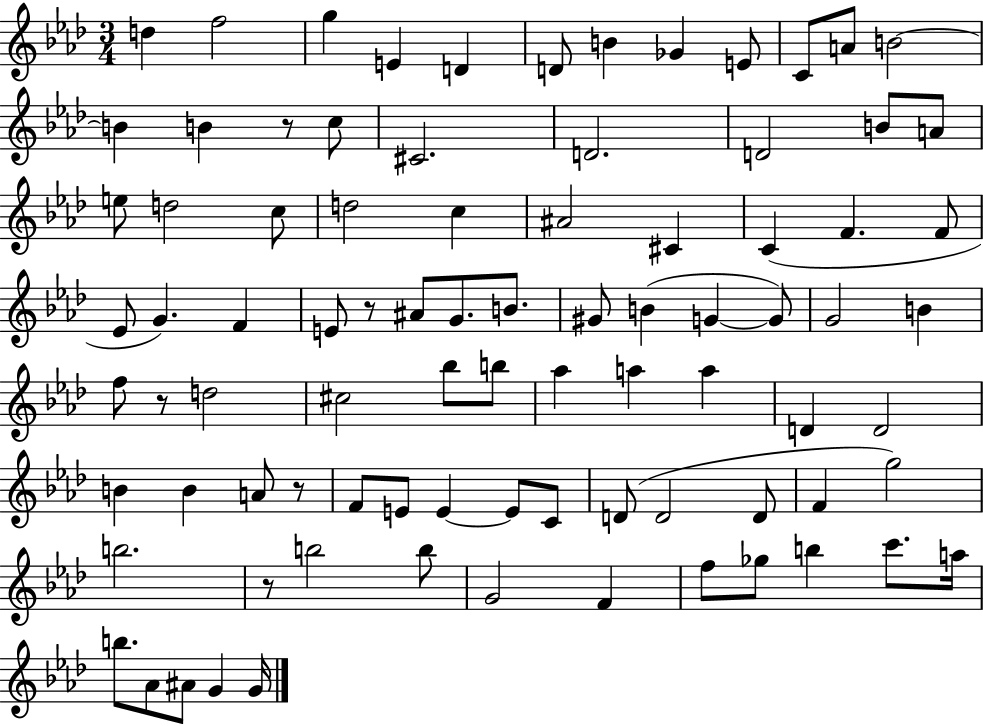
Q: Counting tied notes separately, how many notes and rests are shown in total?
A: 86